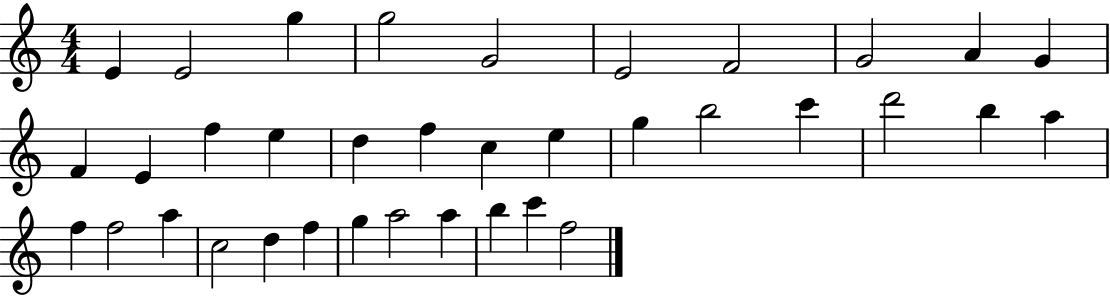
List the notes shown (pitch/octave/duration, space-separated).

E4/q E4/h G5/q G5/h G4/h E4/h F4/h G4/h A4/q G4/q F4/q E4/q F5/q E5/q D5/q F5/q C5/q E5/q G5/q B5/h C6/q D6/h B5/q A5/q F5/q F5/h A5/q C5/h D5/q F5/q G5/q A5/h A5/q B5/q C6/q F5/h